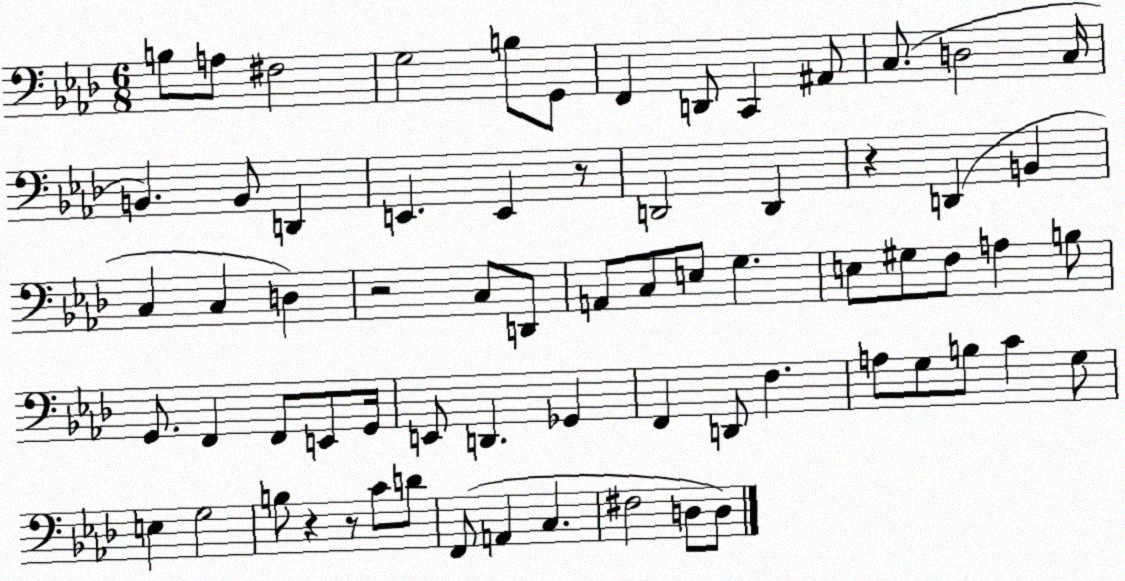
X:1
T:
M:6/8
L:1/8
K:Ab clef=bass
=B, =A, ^F,4 | G,4 =B, G,, | F,,2 =D,, C,,2 ^A,, | (C,3/2 =D,4 C,/2 |
=B,,3) =B,, =D,,2 | =E,,3 =E,,2 z | =D,,4 =D,,2 | z2 (=D,,2 =B,,2 |
C,2 C,2 =D,2) | z4 C, =D,, | =A,, C, =E, G,3 | =E, ^G, F, =A,2 =B, |
G,,3/2 F,,2 F,, =E,, G,,/2 | =E,, =D,,3 _G,,2 | F,,2 =D,, F,3 | =A, G, =B, C2 G, |
=E,2 G,4 | =B, z2 z C =D | (F,, =A,,2 C,3 | ^F,4 =D, =D,) |]